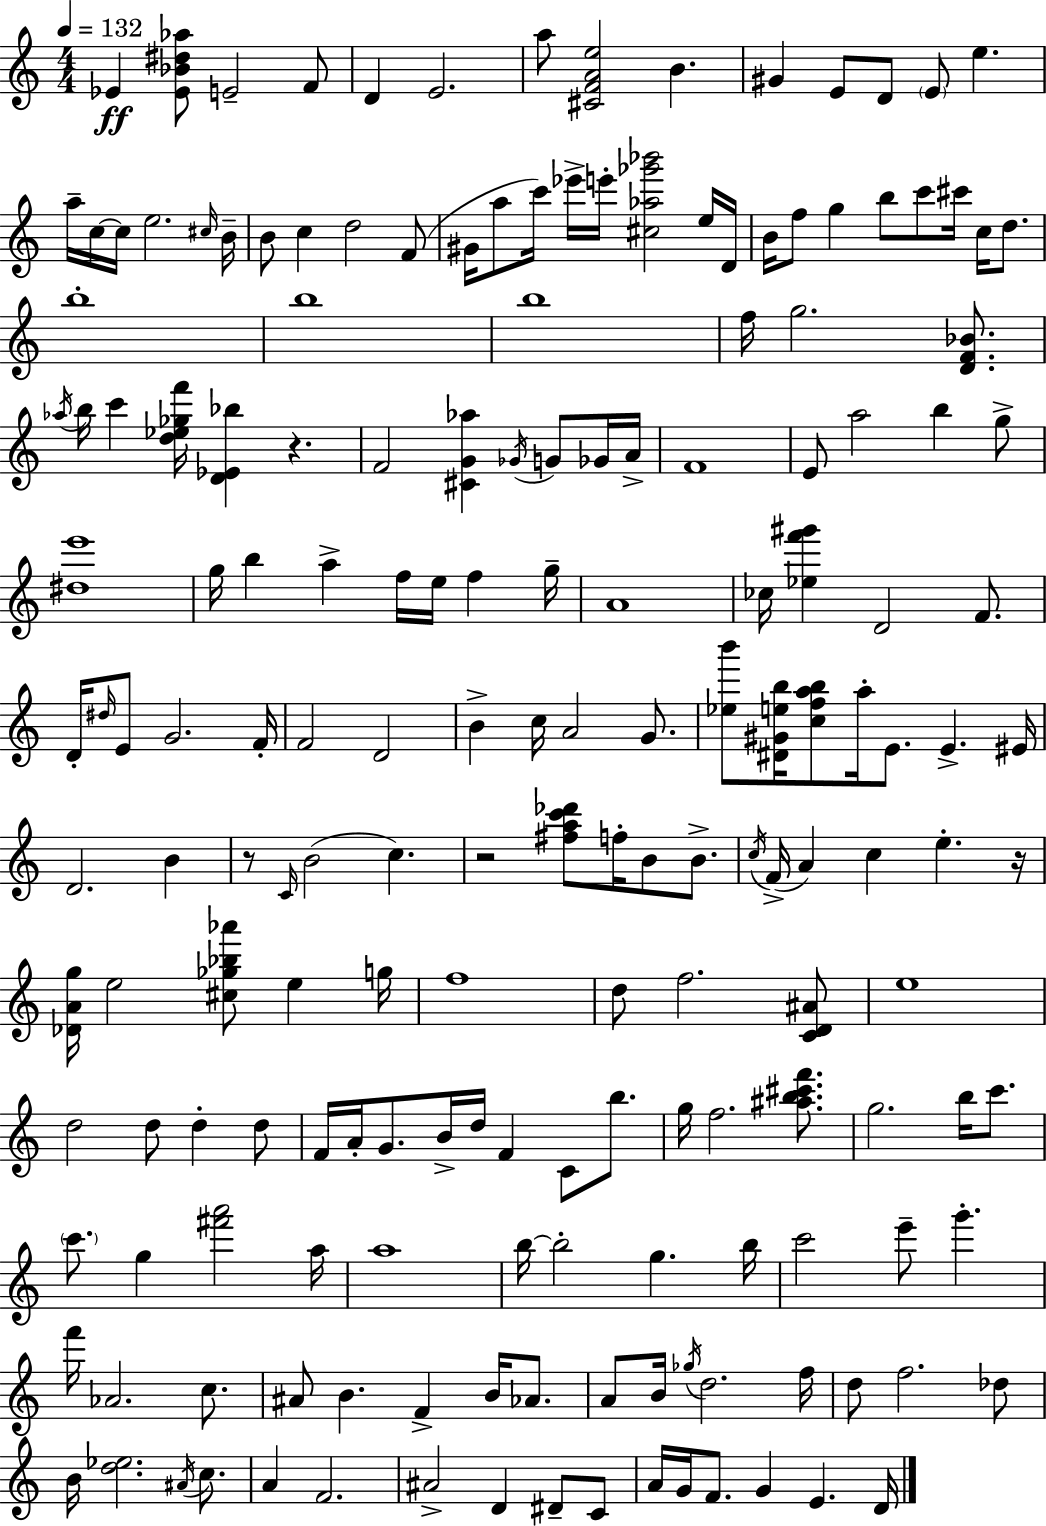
Eb4/q [Eb4,Bb4,D#5,Ab5]/e E4/h F4/e D4/q E4/h. A5/e [C#4,F4,A4,E5]/h B4/q. G#4/q E4/e D4/e E4/e E5/q. A5/s C5/s C5/s E5/h. {C#5/s} B4/s B4/e C5/q D5/h F4/e G#4/s A5/e C6/s Eb6/s E6/s [C#5,Ab5,Gb6,Bb6]/h E5/s D4/s B4/s F5/e G5/q B5/e C6/e C#6/s C5/s D5/e. B5/w B5/w B5/w F5/s G5/h. [D4,F4,Bb4]/e. {Ab5/s} B5/s C6/q [D5,Eb5,Gb5,F6]/s [D4,Eb4,Bb5]/q R/q. F4/h [C#4,G4,Ab5]/q {Gb4/s} G4/e Gb4/s A4/s F4/w E4/e A5/h B5/q G5/e [D#5,E6]/w G5/s B5/q A5/q F5/s E5/s F5/q G5/s A4/w Cb5/s [Eb5,F6,G#6]/q D4/h F4/e. D4/s {D#5/s} E4/e G4/h. F4/s F4/h D4/h B4/q C5/s A4/h G4/e. [Eb5,B6]/e [D#4,G#4,E5,B5]/s [C5,F5,A5,B5]/e A5/s E4/e. E4/q. E#4/s D4/h. B4/q R/e {C4/s} B4/h C5/q. R/h [F#5,A5,C6,Db6]/e F5/s B4/e B4/e. {C5/s} F4/s A4/q C5/q E5/q. R/s [Db4,A4,G5]/s E5/h [C#5,Gb5,Bb5,Ab6]/e E5/q G5/s F5/w D5/e F5/h. [C4,D4,A#4]/e E5/w D5/h D5/e D5/q D5/e F4/s A4/s G4/e. B4/s D5/s F4/q C4/e B5/e. G5/s F5/h. [A#5,B5,C#6,F6]/e. G5/h. B5/s C6/e. C6/e. G5/q [F#6,A6]/h A5/s A5/w B5/s B5/h G5/q. B5/s C6/h E6/e G6/q. F6/s Ab4/h. C5/e. A#4/e B4/q. F4/q B4/s Ab4/e. A4/e B4/s {Gb5/s} D5/h. F5/s D5/e F5/h. Db5/e B4/s [D5,Eb5]/h. {A#4/s} C5/e. A4/q F4/h. A#4/h D4/q D#4/e C4/e A4/s G4/s F4/e. G4/q E4/q. D4/s